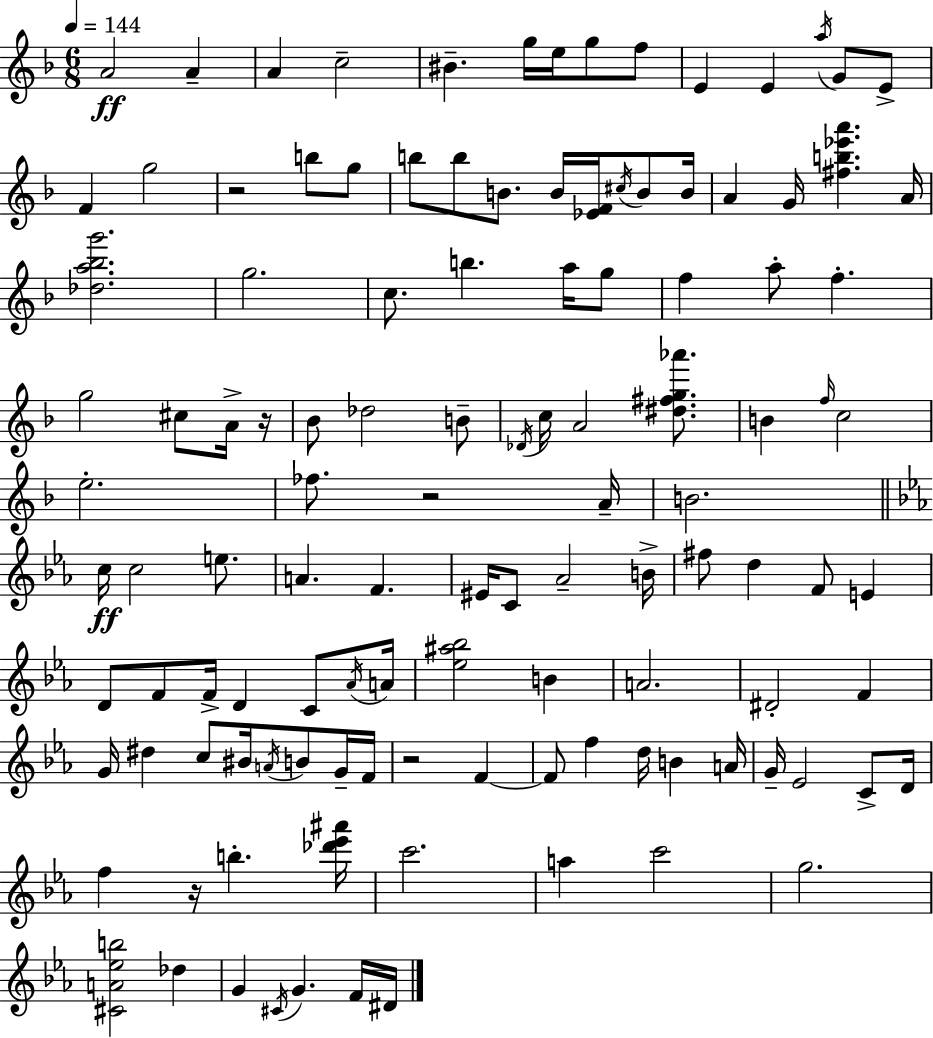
X:1
T:
M:6/8
L:1/8
Q:1/4=144
K:F
!ff!A4 !tenuto!A2 | A2 !tenuto!c4 | !tenuto!^B3 g/2 e/2 g f | E2 E2 {/a/2} G !accent!E |
F2 g4 | z4 =b g | =b =b =B3/2 =B/2 [_EF]/2 {/^c/2} =B =B/2 | A2 G/2 [^f=b_e'a']3 A/2 |
[_dabg']6 | g6 | c3/2 =b3 a/2 g | f2 .a .f3 |
g4 ^c !accent!A/2 z/2 | B _d4 !tenuto!=B | {/_D/2} c/2 A4 [^d^fg_a']3/2 | =B2 {f/2} c4 |
.e6 | _f3/2 z4 !tenuto!A/2 | =B6 ||
K:Cm
!ff!c/2 c4 =e3/2 | =A3 F3 | ^E/2 C !tenuto!A4 !accent!=B/2 | ^f d2 =F =E2 |
D F !accent!F/2 D2 C {/A/2} =A/2 | [e^ab]4 =B2 | =A6 | .^D4 F2 |
G/2 ^d2 c ^B/2 {/=A/2} =B !tenuto!G/2 F/2 | z4 F2- | F f2 d/2 =B2 =A/2 | !tenuto!G/2 E4 !accent!C D/2 |
f2 z/2 .=b3 [_d'e'^a']/2 | c'6 | =a2 c'4 | g6 |
[^C=Ae=b]4 _d2 | G2 {/^C/2} G3 F/2 ^D/2 |]